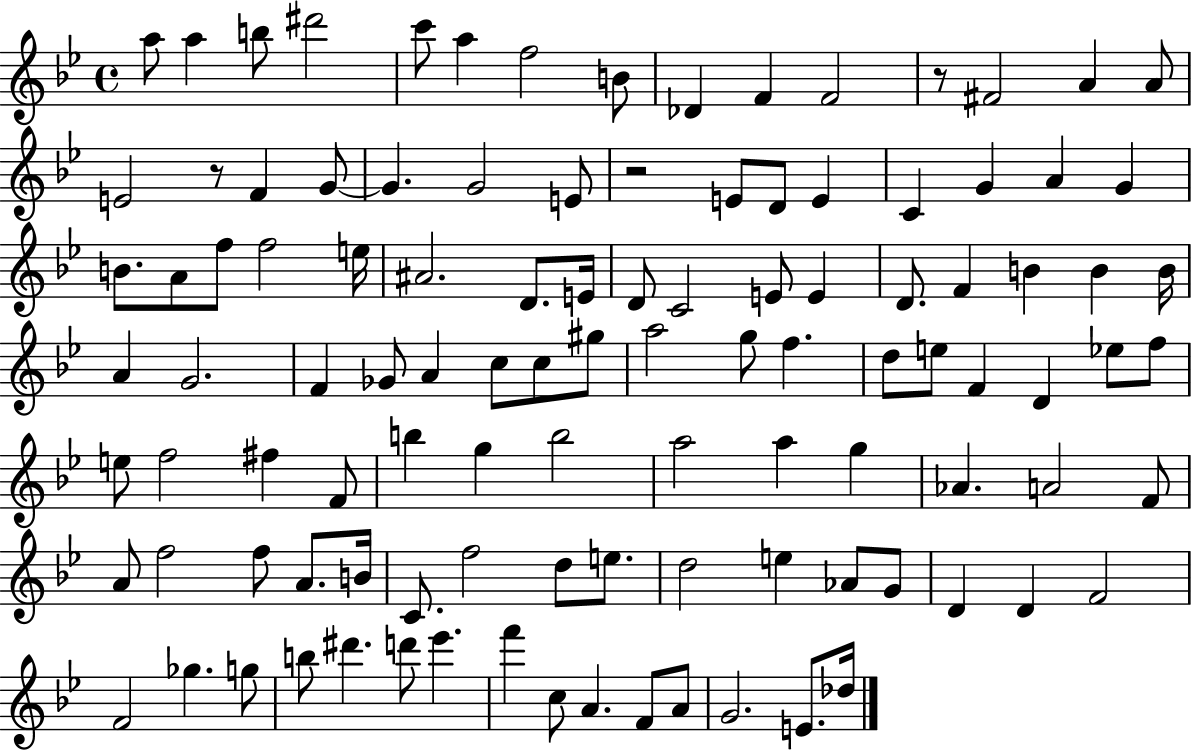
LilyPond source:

{
  \clef treble
  \time 4/4
  \defaultTimeSignature
  \key bes \major
  a''8 a''4 b''8 dis'''2 | c'''8 a''4 f''2 b'8 | des'4 f'4 f'2 | r8 fis'2 a'4 a'8 | \break e'2 r8 f'4 g'8~ | g'4. g'2 e'8 | r2 e'8 d'8 e'4 | c'4 g'4 a'4 g'4 | \break b'8. a'8 f''8 f''2 e''16 | ais'2. d'8. e'16 | d'8 c'2 e'8 e'4 | d'8. f'4 b'4 b'4 b'16 | \break a'4 g'2. | f'4 ges'8 a'4 c''8 c''8 gis''8 | a''2 g''8 f''4. | d''8 e''8 f'4 d'4 ees''8 f''8 | \break e''8 f''2 fis''4 f'8 | b''4 g''4 b''2 | a''2 a''4 g''4 | aes'4. a'2 f'8 | \break a'8 f''2 f''8 a'8. b'16 | c'8. f''2 d''8 e''8. | d''2 e''4 aes'8 g'8 | d'4 d'4 f'2 | \break f'2 ges''4. g''8 | b''8 dis'''4. d'''8 ees'''4. | f'''4 c''8 a'4. f'8 a'8 | g'2. e'8. des''16 | \break \bar "|."
}